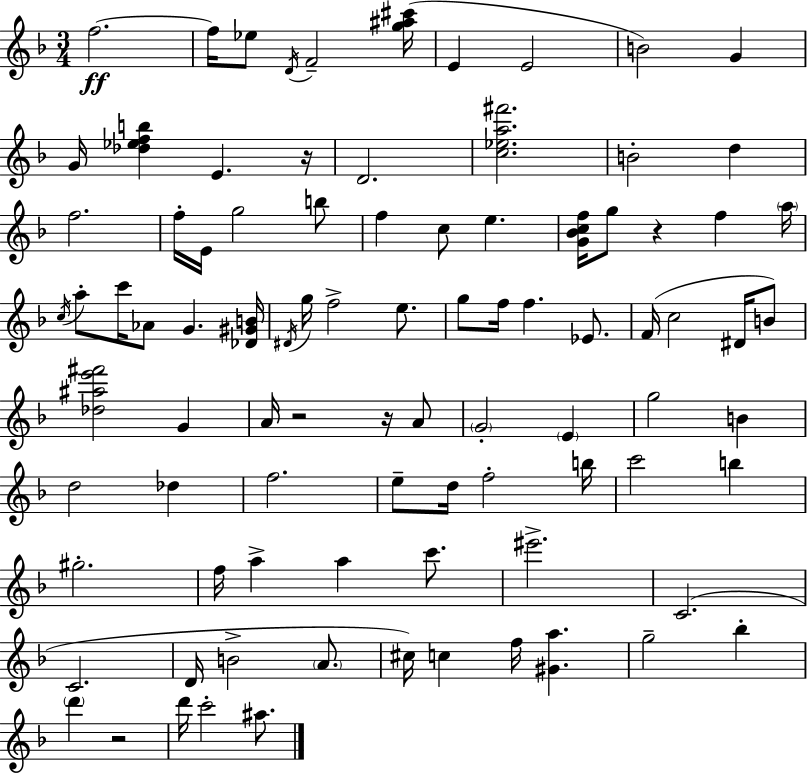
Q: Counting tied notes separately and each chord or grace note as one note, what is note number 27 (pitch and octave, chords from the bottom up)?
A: G5